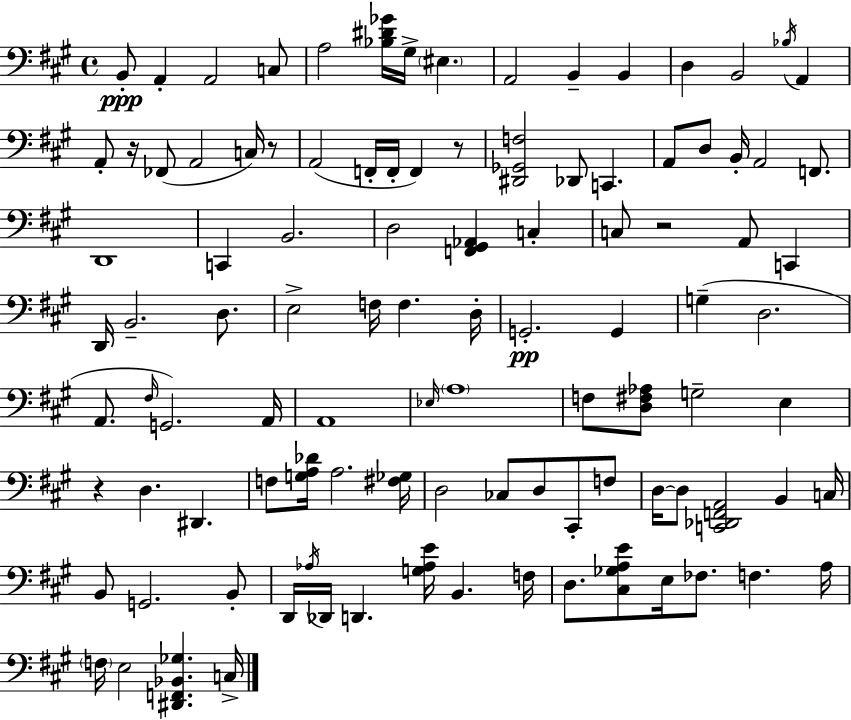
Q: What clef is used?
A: bass